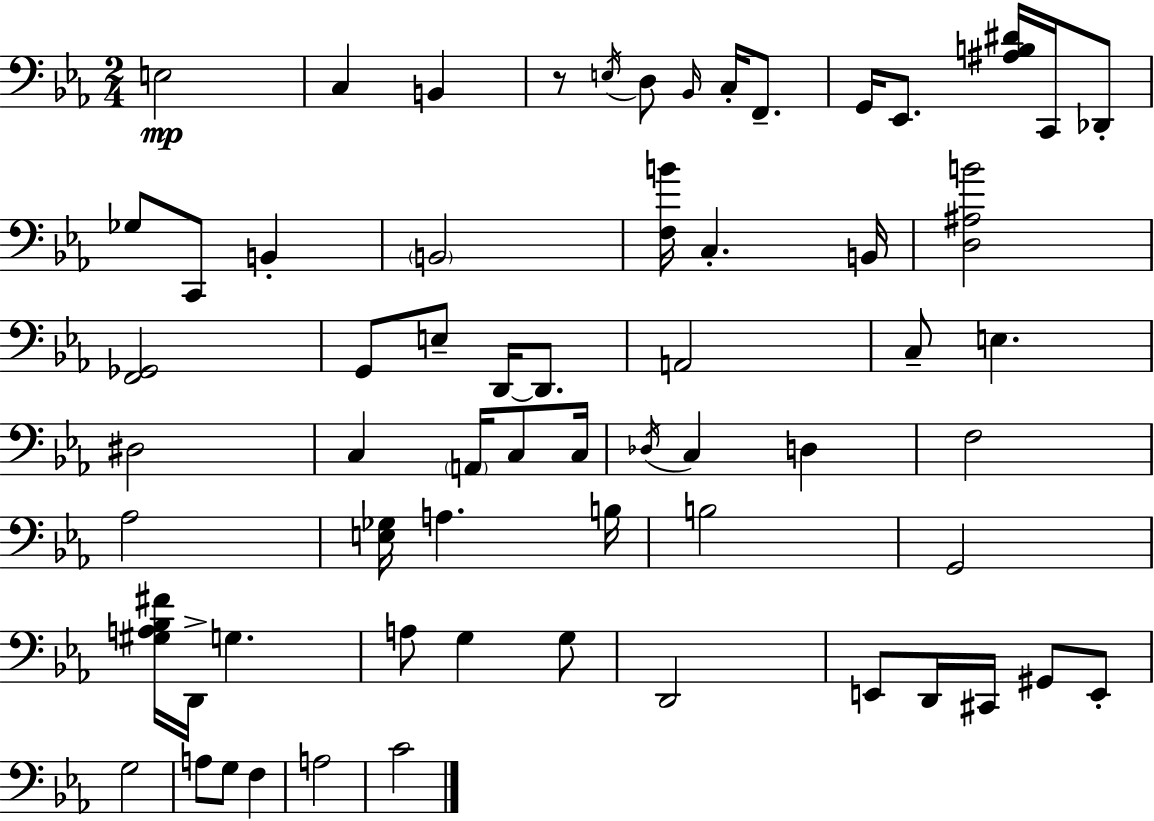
{
  \clef bass
  \numericTimeSignature
  \time 2/4
  \key c \minor
  e2\mp | c4 b,4 | r8 \acciaccatura { e16 } d8 \grace { bes,16 } c16-. f,8.-- | g,16 ees,8. <ais b dis'>16 c,16 des,8-. | \break ges8 c,8 b,4-. | \parenthesize b,2 | <f b'>16 c4.-. b,16 | <d ais b'>2 | \break <f, ges,>2 | g,8 e8-- d,16~ d,8. | a,2 | c8-- e4. | \break dis2 | c4 \parenthesize a,16 c8 c16 | \acciaccatura { des16 } c4 d4 | f2 | \break aes2 | <e ges>16 a4. b16 | b2 | g,2 | \break <gis a bes fis'>16 d,16-> g4. | a8 g4 g8 | d,2 | e,8 d,16 cis,16 gis,8 e,8-. | \break g2 | a8 g8 f4 | a2 | c'2 | \break \bar "|."
}